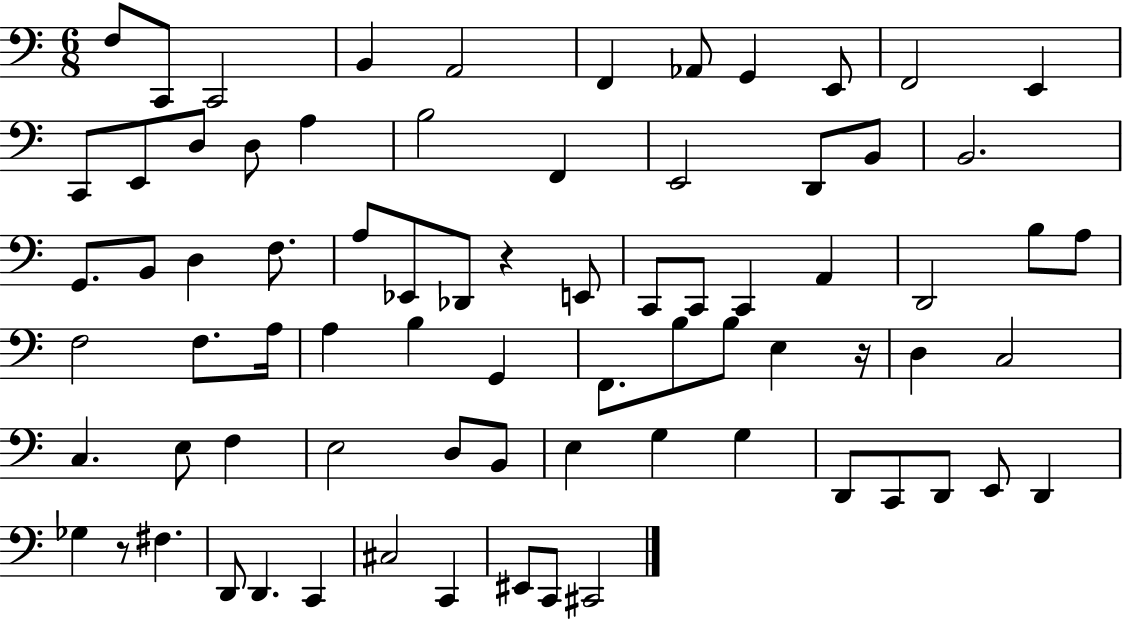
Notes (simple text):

F3/e C2/e C2/h B2/q A2/h F2/q Ab2/e G2/q E2/e F2/h E2/q C2/e E2/e D3/e D3/e A3/q B3/h F2/q E2/h D2/e B2/e B2/h. G2/e. B2/e D3/q F3/e. A3/e Eb2/e Db2/e R/q E2/e C2/e C2/e C2/q A2/q D2/h B3/e A3/e F3/h F3/e. A3/s A3/q B3/q G2/q F2/e. B3/e B3/e E3/q R/s D3/q C3/h C3/q. E3/e F3/q E3/h D3/e B2/e E3/q G3/q G3/q D2/e C2/e D2/e E2/e D2/q Gb3/q R/e F#3/q. D2/e D2/q. C2/q C#3/h C2/q E#2/e C2/e C#2/h